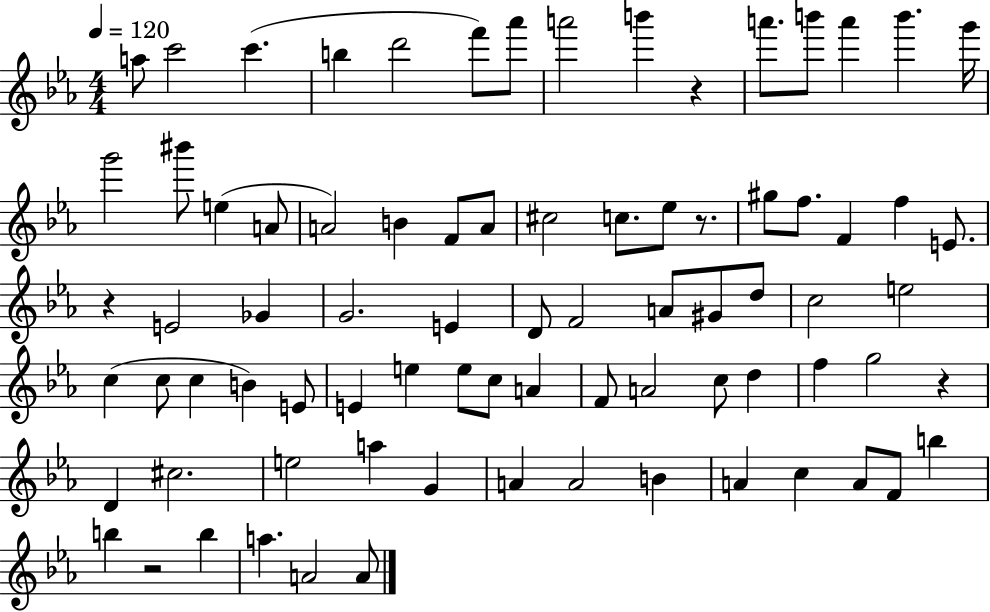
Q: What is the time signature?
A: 4/4